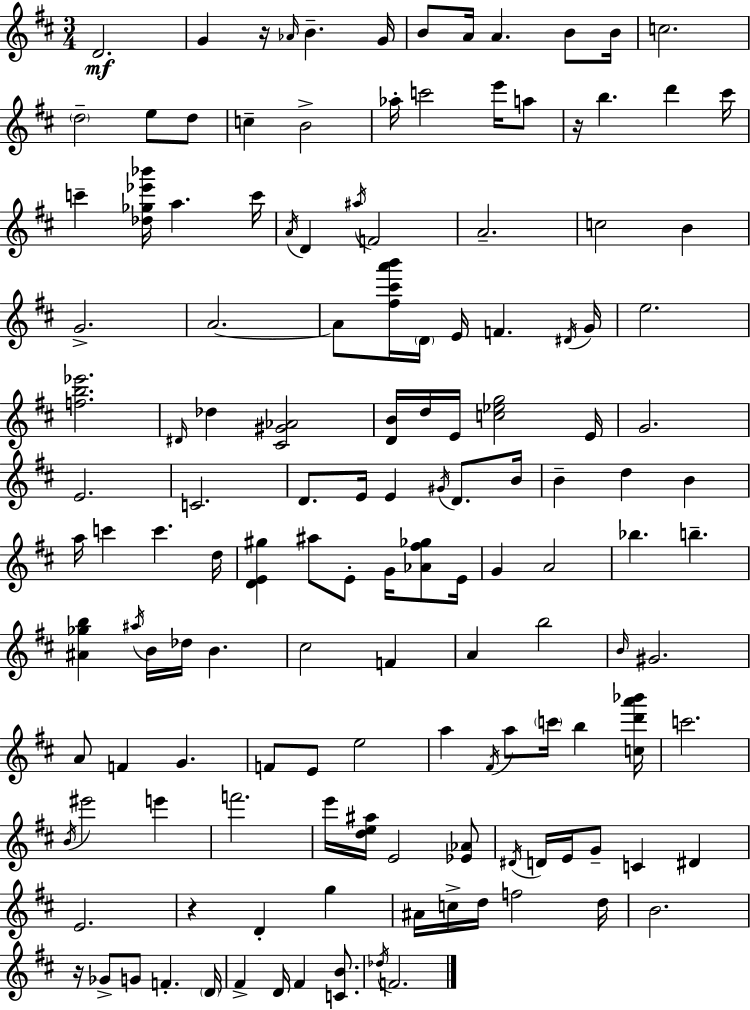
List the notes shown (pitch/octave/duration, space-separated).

D4/h. G4/q R/s {Ab4/s} B4/q. G4/s B4/e A4/s A4/q. B4/e B4/s C5/h. D5/h E5/e D5/e C5/q B4/h Ab5/s C6/h E6/s A5/e R/s B5/q. D6/q C#6/s C6/q [Db5,Gb5,Eb6,Bb6]/s A5/q. C6/s {A4/s} D4/q {A#5/s} F4/h A4/h. C5/h B4/q G4/h. A4/h. A4/e [F#5,C#6,A6,B6]/s D4/s E4/s F4/q. {D#4/s} G4/s E5/h. [F5,B5,Eb6]/h. {D#4/s} Db5/q [C#4,G#4,Ab4]/h [D4,B4]/s D5/s E4/s [C5,Eb5,G5]/h E4/s G4/h. E4/h. C4/h. D4/e. E4/s E4/q {G#4/s} D4/e. B4/s B4/q D5/q B4/q A5/s C6/q C6/q. D5/s [D4,E4,G#5]/q A#5/e E4/e G4/s [Ab4,F#5,Gb5]/e E4/s G4/q A4/h Bb5/q. B5/q. [A#4,Gb5,B5]/q {A#5/s} B4/s Db5/s B4/q. C#5/h F4/q A4/q B5/h {B4/s} G#4/h. A4/e F4/q G4/q. F4/e E4/e E5/h A5/q {F#4/s} A5/e C6/s B5/q [C5,D6,A6,Bb6]/s C6/h. {B4/s} E#6/h E6/q F6/h. E6/s [D5,E5,A#5]/s E4/h [Eb4,Ab4]/e {D#4/s} D4/s E4/s G4/e C4/q D#4/q E4/h. R/q D4/q G5/q A#4/s C5/s D5/s F5/h D5/s B4/h. R/s Gb4/e G4/e F4/q. D4/s F#4/q D4/s F#4/q [C4,B4]/e. {Db5/s} F4/h.